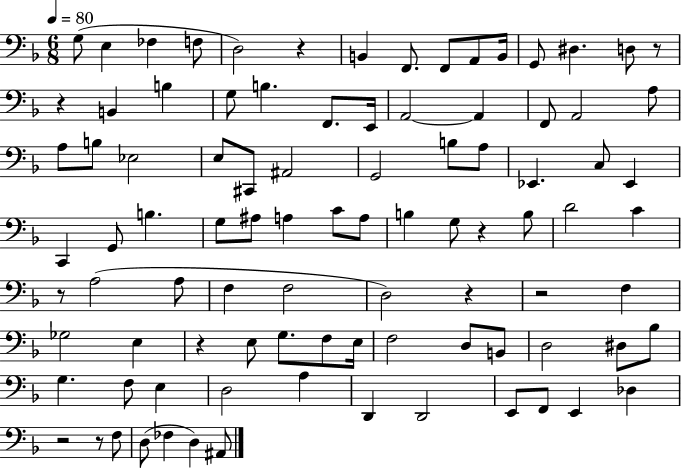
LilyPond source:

{
  \clef bass
  \numericTimeSignature
  \time 6/8
  \key f \major
  \tempo 4 = 80
  g8( e4 fes4 f8 | d2) r4 | b,4 f,8. f,8 a,8 b,16 | g,8 dis4. d8 r8 | \break r4 b,4 b4 | g8 b4. f,8. e,16 | a,2~ a,4 | f,8 a,2 a8 | \break a8 b8 ees2 | e8 cis,8 ais,2 | g,2 b8 a8 | ees,4. c8 ees,4 | \break c,4 g,8 b4. | g8 ais8 a4 c'8 a8 | b4 g8 r4 b8 | d'2 c'4 | \break r8 a2( a8 | f4 f2 | d2) r4 | r2 f4 | \break ges2 e4 | r4 e8 g8. f8 e16 | f2 d8 b,8 | d2 dis8 bes8 | \break g4. f8 e4 | d2 a4 | d,4 d,2 | e,8 f,8 e,4 des4 | \break r2 r8 f8 | d8( fes4 d4) ais,8 | \bar "|."
}